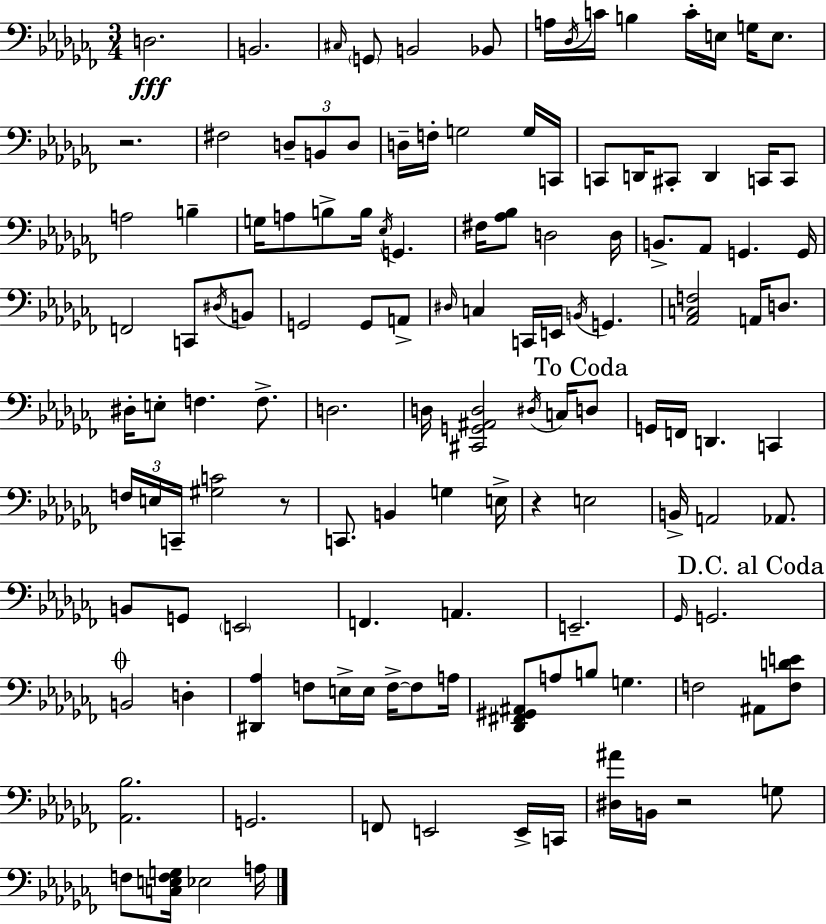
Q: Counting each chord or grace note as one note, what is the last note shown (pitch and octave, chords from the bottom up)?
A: A3